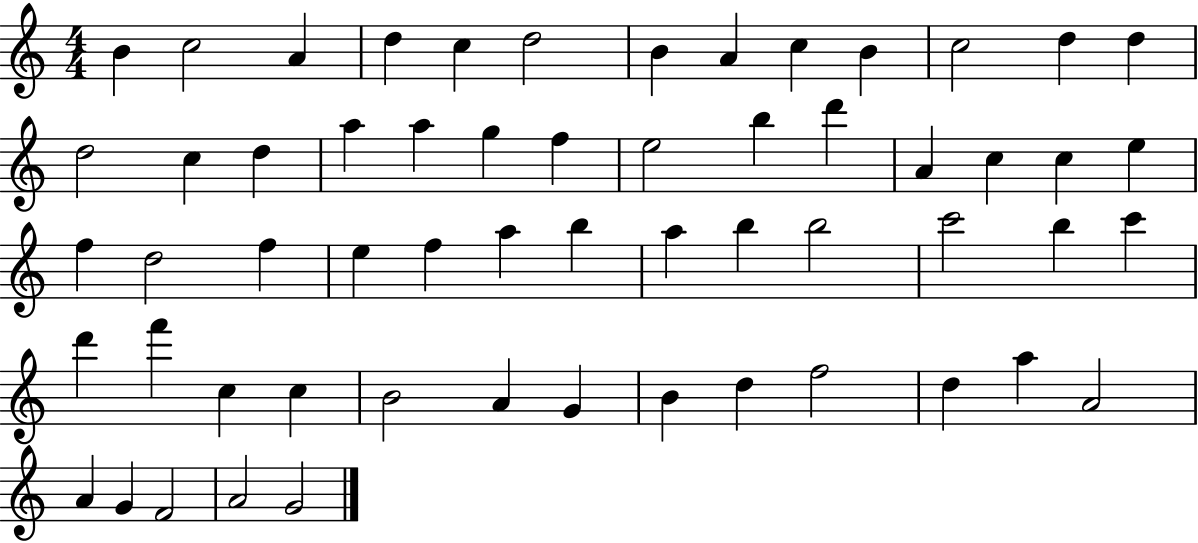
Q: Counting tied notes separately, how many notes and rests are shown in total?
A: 58